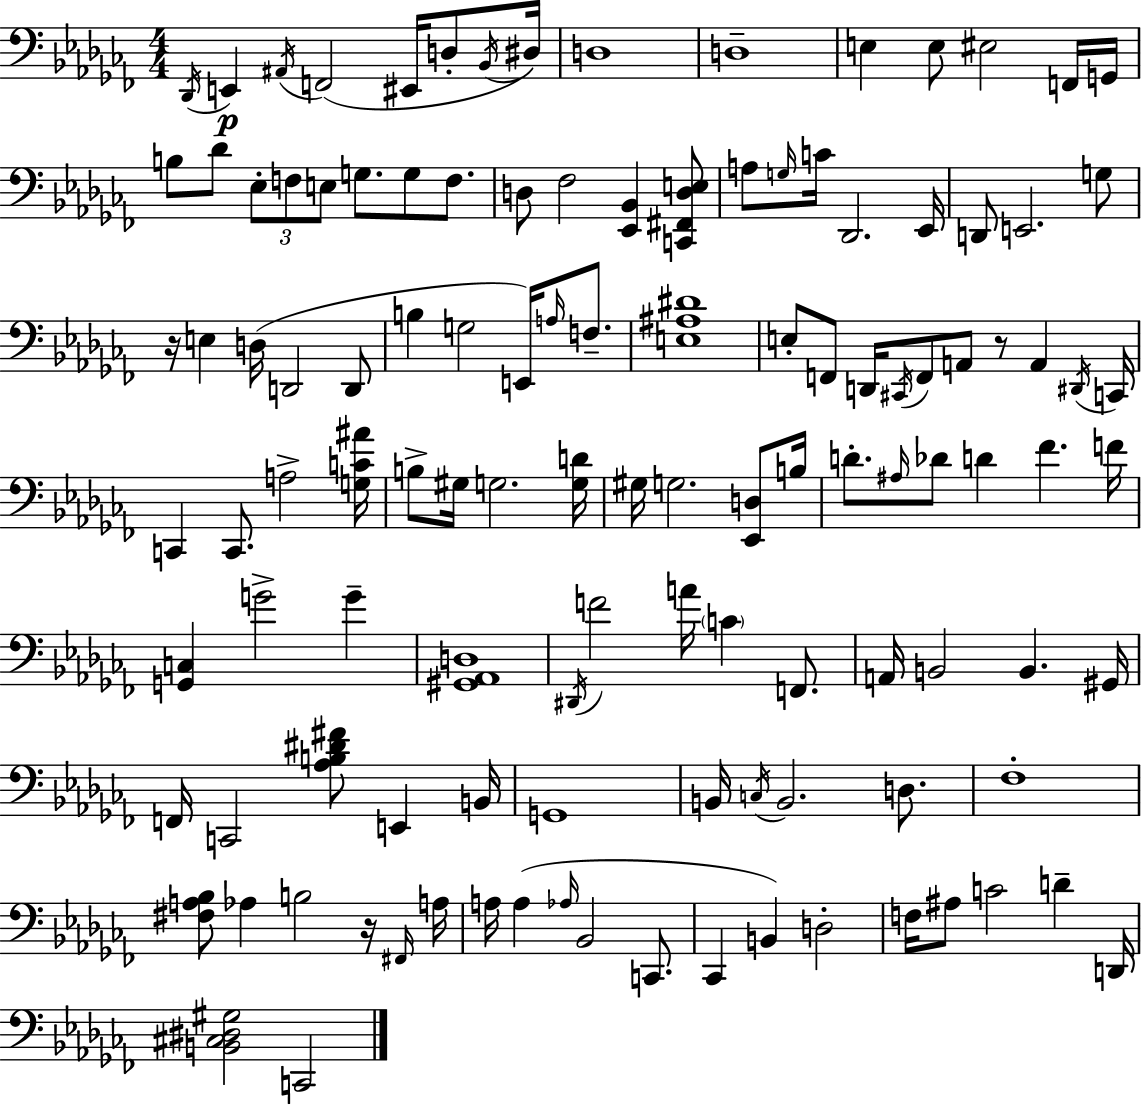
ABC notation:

X:1
T:
M:4/4
L:1/8
K:Abm clef=bass
{/D,,/2} !p!=E,,2 {/^A,,/2} (=F,,4 ^E,,/2 .=D, {/B,,/2} ^D,/2) | =D,8 | !tenuto!=D,8 | =E,2 =E, ^E,4 =F,,/2 =G,,/2 |
=B, D (3.E, =F, =E, =G,3/2 =G, =F,3/2 | =D, F,4 [E,,B,,]2 [=C,,^F,,=D,=E,] | =A, {=G,/2} =C/2 D,,6 E,,/2 | =D,, =E,,6 =G, |
z/2 =E,2 (=D,/2 =D,,4 =D,, | =B,2 =G,4 =E,,/2) {=A,/2} !tenuto!=F,3/2 | [=E,^A,^D]8 | .=E, =F,, =D,,/2 {/^C,,/2} =F,, =A,, z =A,,2 {/^D,,/2} =C,,/2 |
=C,,2 =C,,3/2 !accent!=A,4 [=G,=C^A]/2 | !accent!=B, ^G,/2 =G,6 [=G,=D]/2 | ^G,/2 =G,6 [E,,=D,] =B,/2 | .=D3/2 {^A,/2} _D =D2 F3 =F/2 |
[=G,,=C,]2 !accent!=G4 !tenuto!=G2 | [^G,,A,,=D,]8 | {/^D,,/2} =F4 =A/2 =C2 =F,,3/2 | =A,,/2 =B,,4 =B,,3 ^G,,/2 |
=F,,/2 =C,,4 [A,=B,^D^F] =E,,2 =B,,/2 | =G,,8 | =B,,/2 {/=C,/2} =B,,6 =D,3/2 | .F,8 |
[^F,=A,B,] _A,2 =B,4 z/2 {^F,,/2} =A,/2 | =A,/2 (=A,2 {_A,/2} B,,4 =C,,3/2 | C,,2 =B,,2) .=D,4 | =F,/2 ^A, =C4 !tenuto!=D2 =D,,/2 |
[=B,,^C,^D,^G,]4 =C,,4 |]